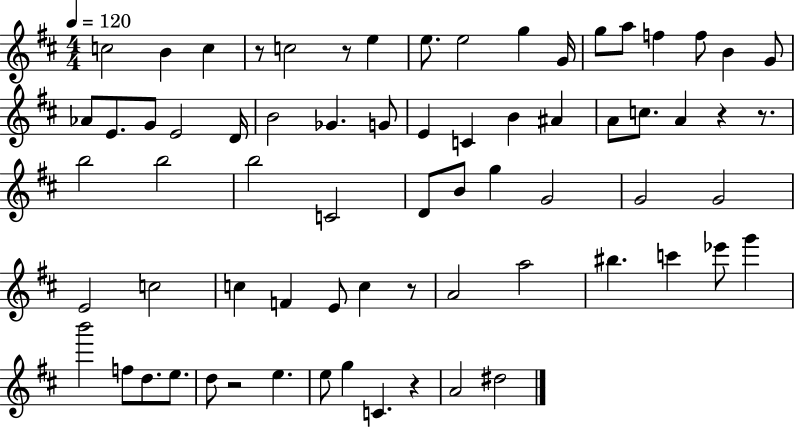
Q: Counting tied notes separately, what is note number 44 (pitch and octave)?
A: F4